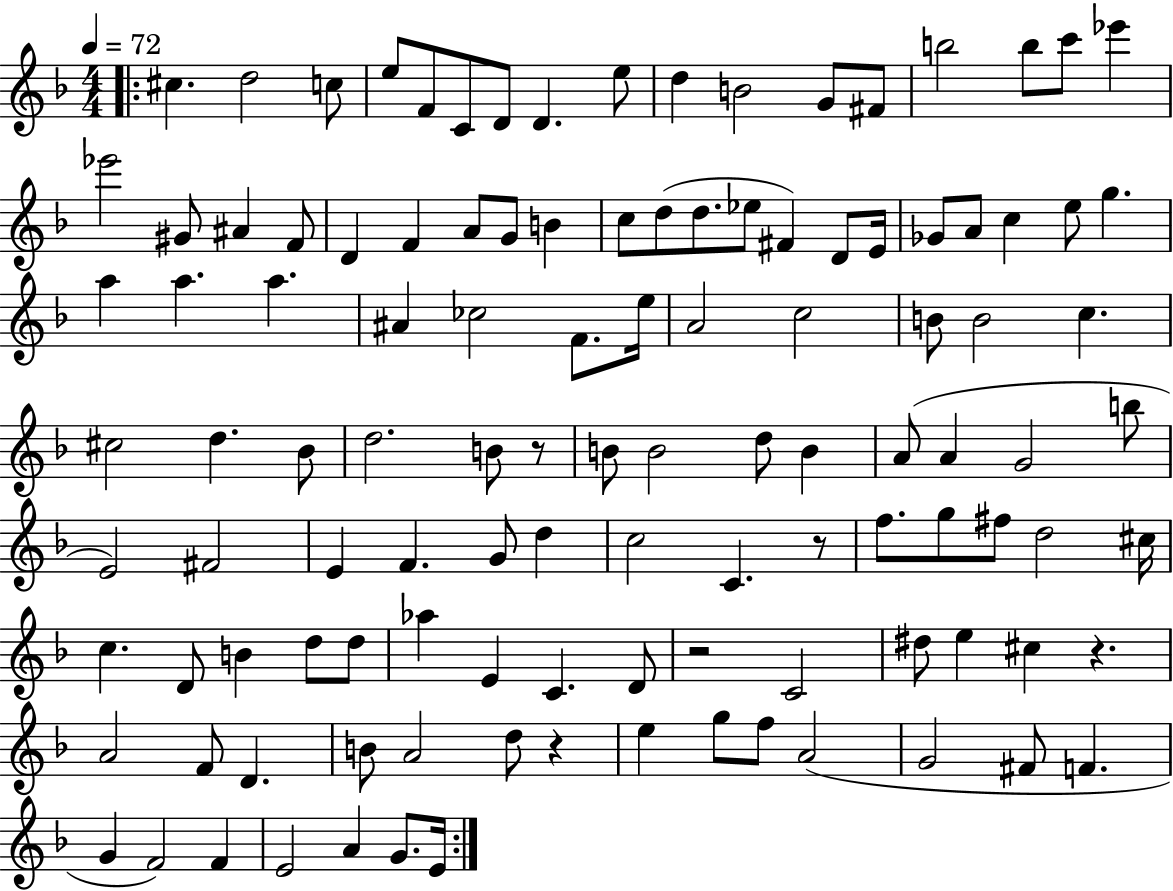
X:1
T:
M:4/4
L:1/8
Q:1/4=72
K:F
|: ^c3 d4 =c | e F C D D3 e | d2 =B4 G ^F | =b4 =b c' _e'2 |
_e'4 ^G ^A2 F | D2 F2 A G =B2 | c (d d3/2 _e ^F2) D =E/2 | _G A c2 e =g3 |
a2 a3 a3 | ^A2 _c4 F3/2 e/2 | A4 c4 | =B =B4 c3 |
^c4 d3 B | d6 =B z | =B =B4 d =B2 | (A A2 G4 =b |
E4) ^F4 | E2 F3 G d2 | c4 C3 z | f3/2 g ^f d4 ^c/2 |
c3 D =B2 d d | _a2 E2 C3 D | z4 C4 | ^d e2 ^c2 z3 |
A4 F D3 | =B A4 d z2 | e2 g f (A4 | G4 ^F =F3 |
G2 F4) F2 | E4 A2 G3/2 E/2 :|